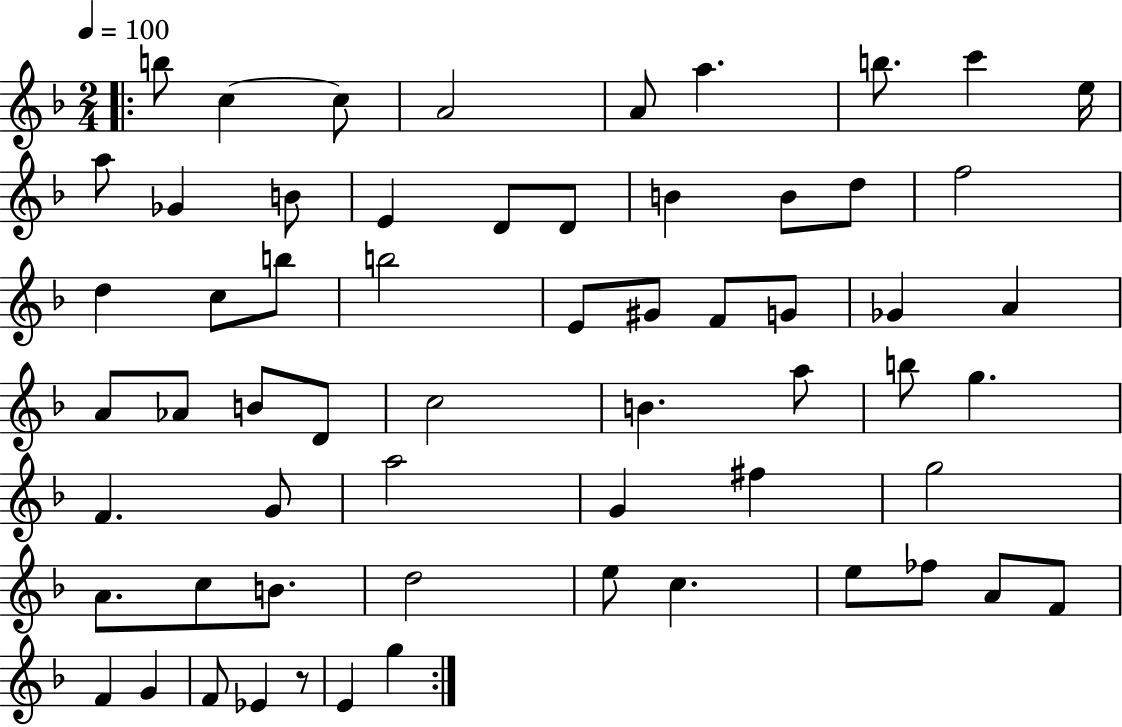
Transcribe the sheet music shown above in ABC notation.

X:1
T:
M:2/4
L:1/8
Q:1/4=100
K:F
|: =b c2- c | A4 | A a3 | =b3/2 c'2 e/2 |
a _G2 =B | E2 D D | =B2 =B d | f4 |
d2 c =b | =b4 | E ^G F =G | _G2 A2 |
A _A =B D | c4 | =B3 a | =b g3 |
F3 G | a4 | G2 ^f2 | g4 |
A3/2 c =B3/2 | d4 | e c3 | e _f A =F |
F2 G2 | F _E2 z | E2 g2 :|